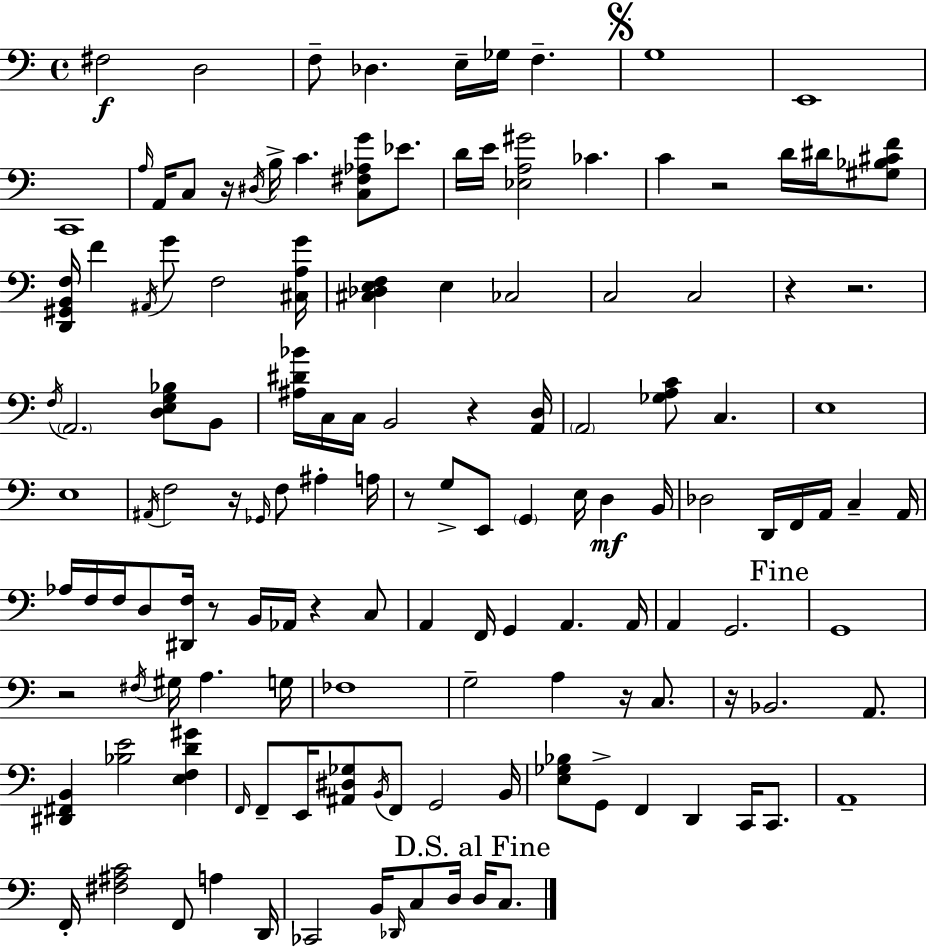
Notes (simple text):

F#3/h D3/h F3/e Db3/q. E3/s Gb3/s F3/q. G3/w E2/w C2/w {A3/s} A2/s C3/e R/s {D#3/s} B3/s C4/q. [C3,F#3,Ab3,G4]/e Eb4/e. D4/s E4/s [Eb3,A3,G#4]/h Cb4/q. C4/q R/h D4/s D#4/s [G#3,Bb3,C#4,F4]/e [D2,G#2,B2,F3]/s F4/q {A#2/s} G4/e F3/h [C#3,A3,G4]/s [C#3,Db3,E3,F3]/q E3/q Cb3/h C3/h C3/h R/q R/h. {F3/s} A2/h. [D3,E3,G3,Bb3]/e B2/e [A#3,D#4,Bb4]/s C3/s C3/s B2/h R/q [A2,D3]/s A2/h [Gb3,A3,C4]/e C3/q. E3/w E3/w {A#2/s} F3/h R/s {Gb2/s} F3/e A#3/q A3/s R/e G3/e E2/e G2/q E3/s D3/q B2/s Db3/h D2/s F2/s A2/s C3/q A2/s Ab3/s F3/s F3/s D3/e [D#2,F3]/s R/e B2/s Ab2/s R/q C3/e A2/q F2/s G2/q A2/q. A2/s A2/q G2/h. G2/w R/h {F#3/s} G#3/s A3/q. G3/s Fb3/w G3/h A3/q R/s C3/e. R/s Bb2/h. A2/e. [D#2,F#2,B2]/q [Bb3,E4]/h [E3,F3,D4,G#4]/q {F2/s} F2/e E2/s [A#2,D#3,Gb3]/e {B2/s} F2/e G2/h B2/s [E3,Gb3,Bb3]/e G2/e F2/q D2/q C2/s C2/e. A2/w F2/s [F#3,A#3,C4]/h F2/e A3/q D2/s Cb2/h B2/s {Db2/s} C3/e D3/s D3/s C3/e.